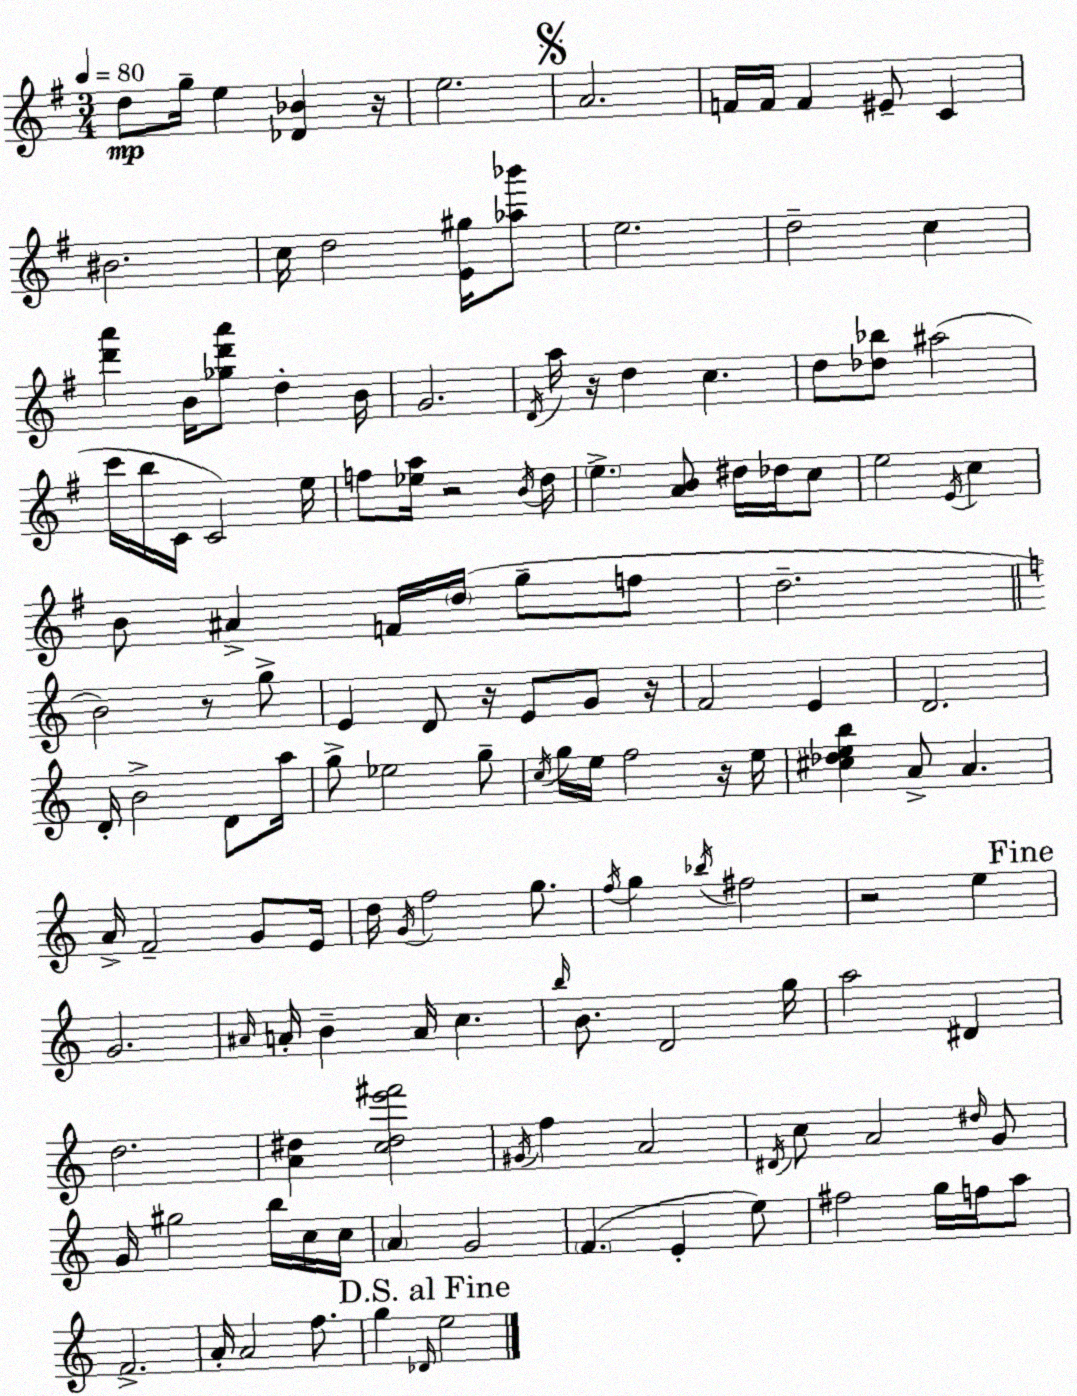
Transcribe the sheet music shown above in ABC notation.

X:1
T:
M:3/4
L:1/8
Q:1/4=80
K:Em
!mp!d !tenuto!g/2 e2 [_D_B]2 z/2 | e6 !segno!| A6 | =F/2 =F/2 =F2 !tenuto!^E C2 |
^B6 | c/2 d4 [E^g]/2 [_a_b'] | e6 | !tenuto!d4 c2 |
[d'a']2 B/2 [_gd'a'] .d2 B/2 | G6 | {/D/2} a/2 z/2 d2 c3 | d [_d_b] (^a4 |
c'/2 b/2 C/2 C4) e/2 | =f [_ea]/2 z4 {/B/2} d/2 | !accent!e3 [AB] ^d/2 _d/2 c | e4 {/E/2} c2 |
B !accent!^A2 =F/2 (d/2 !tenuto!g =f | !tenuto!d6 ||
K:C
B4) z !accent!g | E2 D z/2 E G z/2 | F4 E2 | D6 |
.D/2 !accent!B4 D a/2 | !accent!g _e4 !tenuto!g | {/c/2} g/2 e/2 f4 z/2 e/2 | [^c_deb]2 !accent!A A3 |
!accent!A/2 !tenuto!F4 G E/2 | d/2 {/G/2} f4 g3/2 | {/f/2} g2 {/_b/2} ^f4 | z4 e2 "^Fine"|
G6 | {^A/2} .=A/2 !tenuto!B2 =A/2 c3 | {b/2} B3/2 D4 g/2 | a4 ^D2 |
d6 | [A^d]2 [c^de'^f']4 | {/^G/2} f2 A4 | {/^D/2} c A4 {^d/2} G |
G/2 ^g4 b/2 c/2 c/2 | A2 G4 | (F3 .E2 e) | ^f4 g/2 =f/2 a |
!accent!F6 | .A/2 A4 f3/2 | g2 {_D/2} e4 "^D.S. al Fine"|]